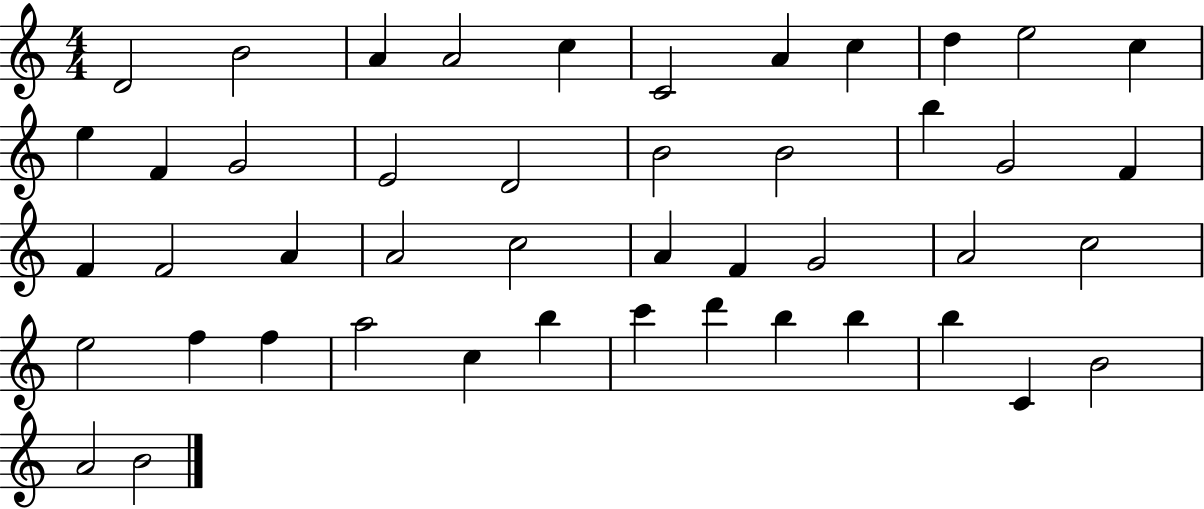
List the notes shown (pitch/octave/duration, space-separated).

D4/h B4/h A4/q A4/h C5/q C4/h A4/q C5/q D5/q E5/h C5/q E5/q F4/q G4/h E4/h D4/h B4/h B4/h B5/q G4/h F4/q F4/q F4/h A4/q A4/h C5/h A4/q F4/q G4/h A4/h C5/h E5/h F5/q F5/q A5/h C5/q B5/q C6/q D6/q B5/q B5/q B5/q C4/q B4/h A4/h B4/h